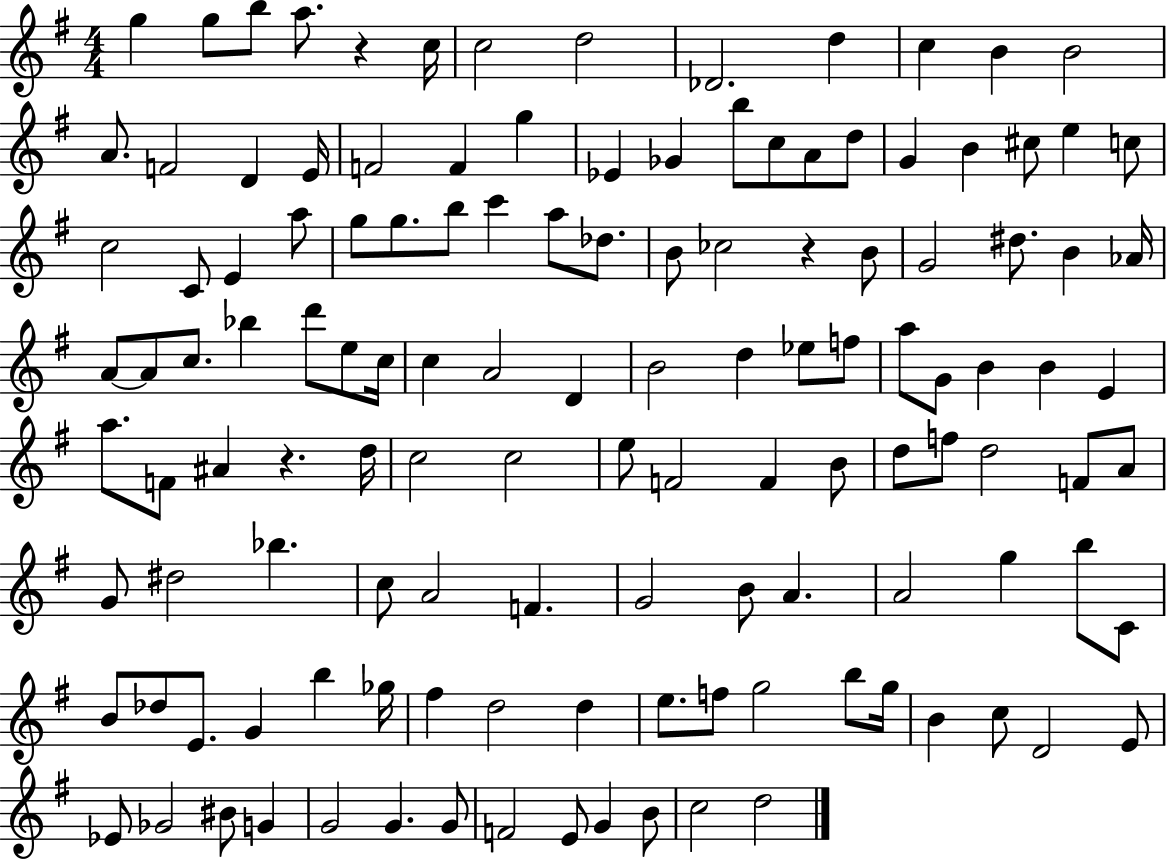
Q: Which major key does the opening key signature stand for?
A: G major